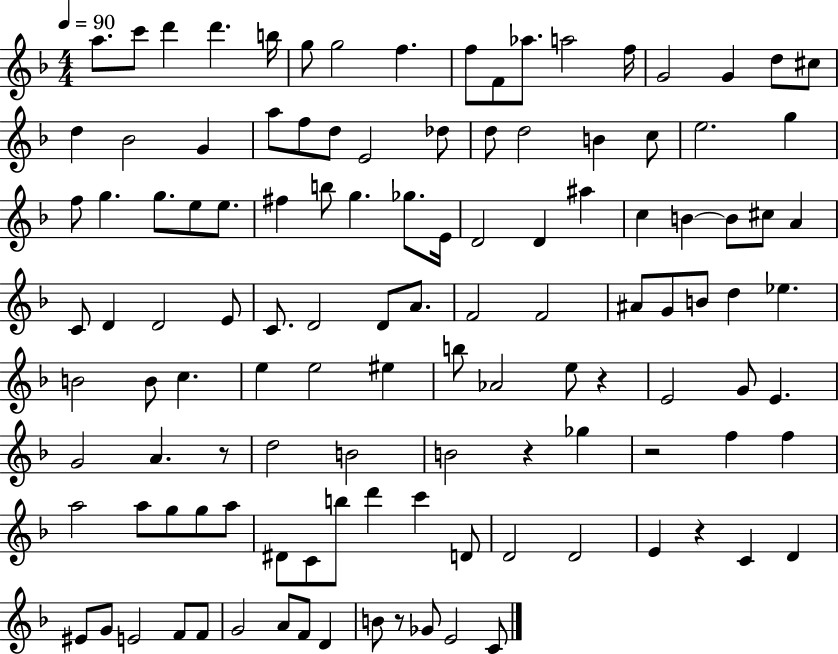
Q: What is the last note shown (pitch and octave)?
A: C4